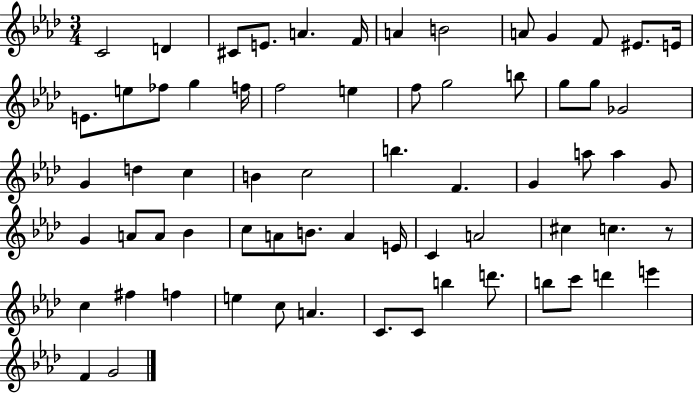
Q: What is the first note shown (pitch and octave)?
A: C4